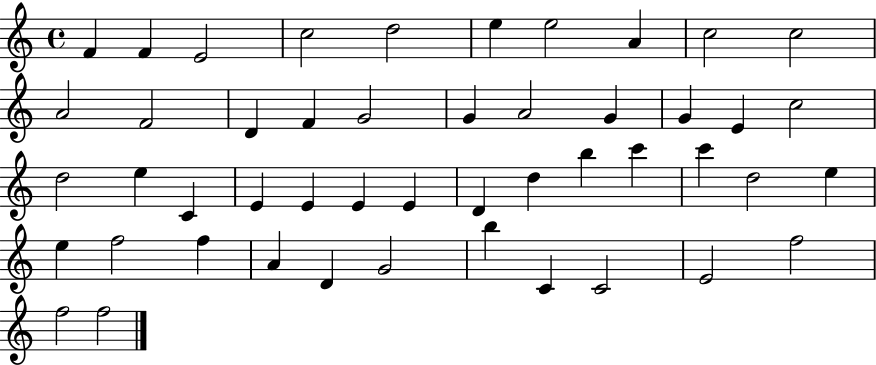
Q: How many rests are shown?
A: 0